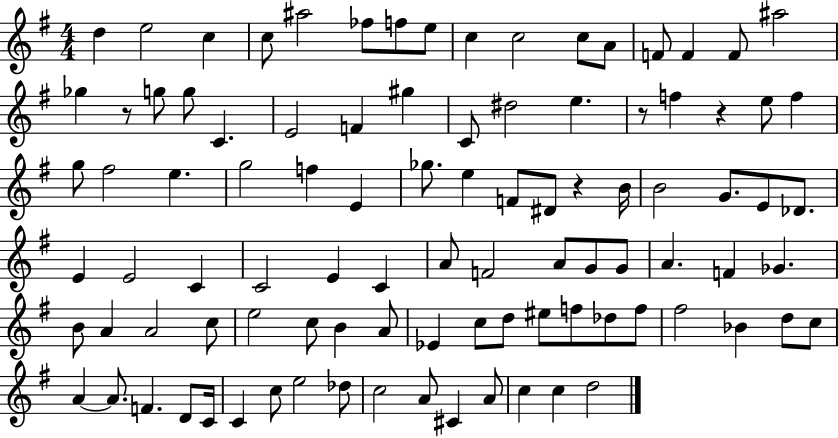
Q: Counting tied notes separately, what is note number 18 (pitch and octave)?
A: G5